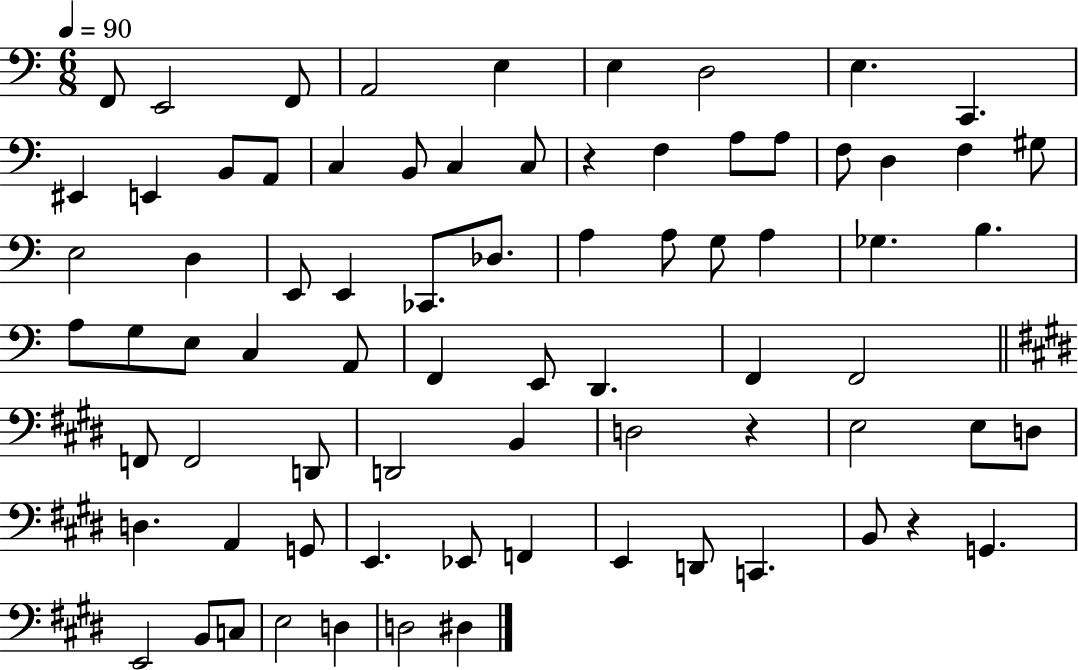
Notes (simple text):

F2/e E2/h F2/e A2/h E3/q E3/q D3/h E3/q. C2/q. E#2/q E2/q B2/e A2/e C3/q B2/e C3/q C3/e R/q F3/q A3/e A3/e F3/e D3/q F3/q G#3/e E3/h D3/q E2/e E2/q Cb2/e. Db3/e. A3/q A3/e G3/e A3/q Gb3/q. B3/q. A3/e G3/e E3/e C3/q A2/e F2/q E2/e D2/q. F2/q F2/h F2/e F2/h D2/e D2/h B2/q D3/h R/q E3/h E3/e D3/e D3/q. A2/q G2/e E2/q. Eb2/e F2/q E2/q D2/e C2/q. B2/e R/q G2/q. E2/h B2/e C3/e E3/h D3/q D3/h D#3/q